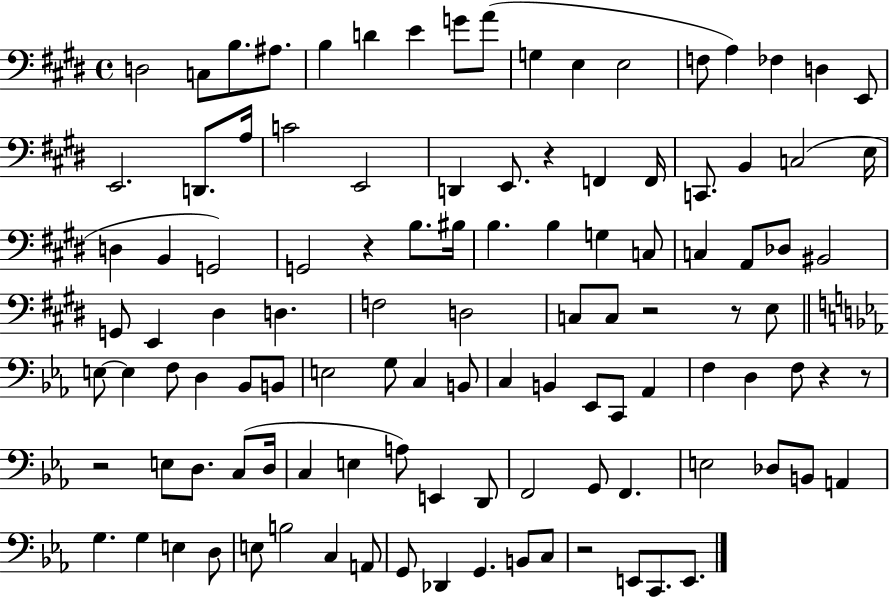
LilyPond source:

{
  \clef bass
  \time 4/4
  \defaultTimeSignature
  \key e \major
  d2 c8 b8. ais8. | b4 d'4 e'4 g'8 a'8( | g4 e4 e2 | f8 a4) fes4 d4 e,8 | \break e,2. d,8. a16 | c'2 e,2 | d,4 e,8. r4 f,4 f,16 | c,8. b,4 c2( e16 | \break d4 b,4 g,2) | g,2 r4 b8. bis16 | b4. b4 g4 c8 | c4 a,8 des8 bis,2 | \break g,8 e,4 dis4 d4. | f2 d2 | c8 c8 r2 r8 e8 | \bar "||" \break \key ees \major e8~ e4 f8 d4 bes,8 b,8 | e2 g8 c4 b,8 | c4 b,4 ees,8 c,8 aes,4 | f4 d4 f8 r4 r8 | \break r2 e8 d8. c8( d16 | c4 e4 a8) e,4 d,8 | f,2 g,8 f,4. | e2 des8 b,8 a,4 | \break g4. g4 e4 d8 | e8 b2 c4 a,8 | g,8 des,4 g,4. b,8 c8 | r2 e,8 c,8. e,8. | \break \bar "|."
}